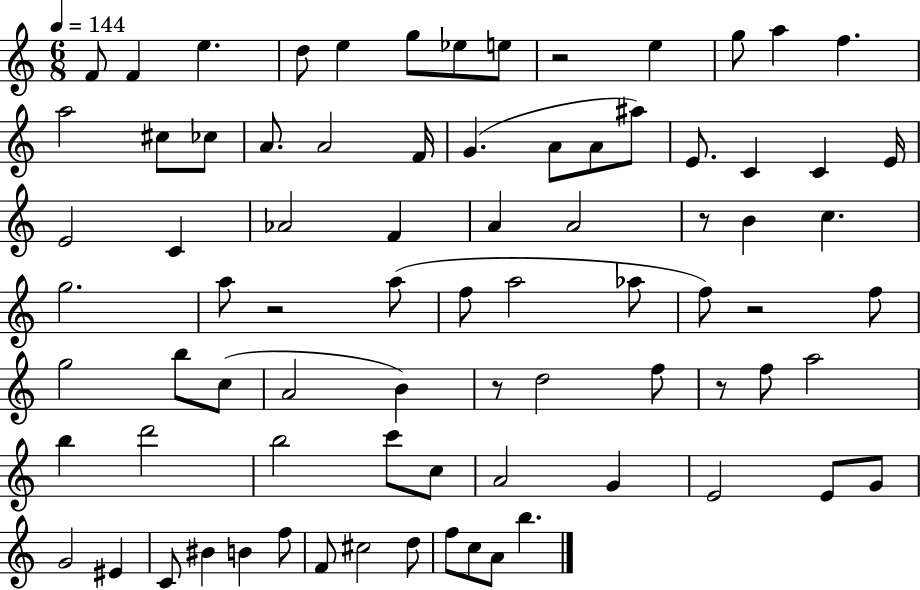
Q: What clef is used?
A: treble